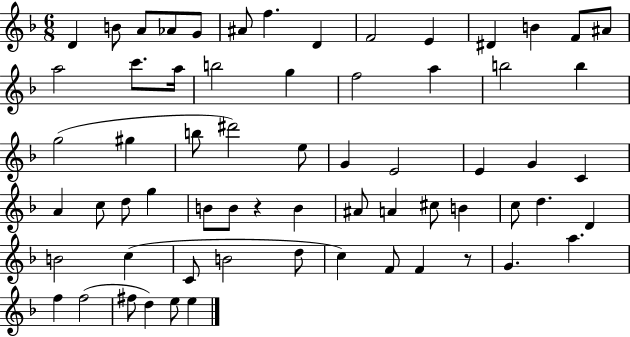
D4/q B4/e A4/e Ab4/e G4/e A#4/e F5/q. D4/q F4/h E4/q D#4/q B4/q F4/e A#4/e A5/h C6/e. A5/s B5/h G5/q F5/h A5/q B5/h B5/q G5/h G#5/q B5/e D#6/h E5/e G4/q E4/h E4/q G4/q C4/q A4/q C5/e D5/e G5/q B4/e B4/e R/q B4/q A#4/e A4/q C#5/e B4/q C5/e D5/q. D4/q B4/h C5/q C4/e B4/h D5/e C5/q F4/e F4/q R/e G4/q. A5/q. F5/q F5/h F#5/e D5/q E5/e E5/q